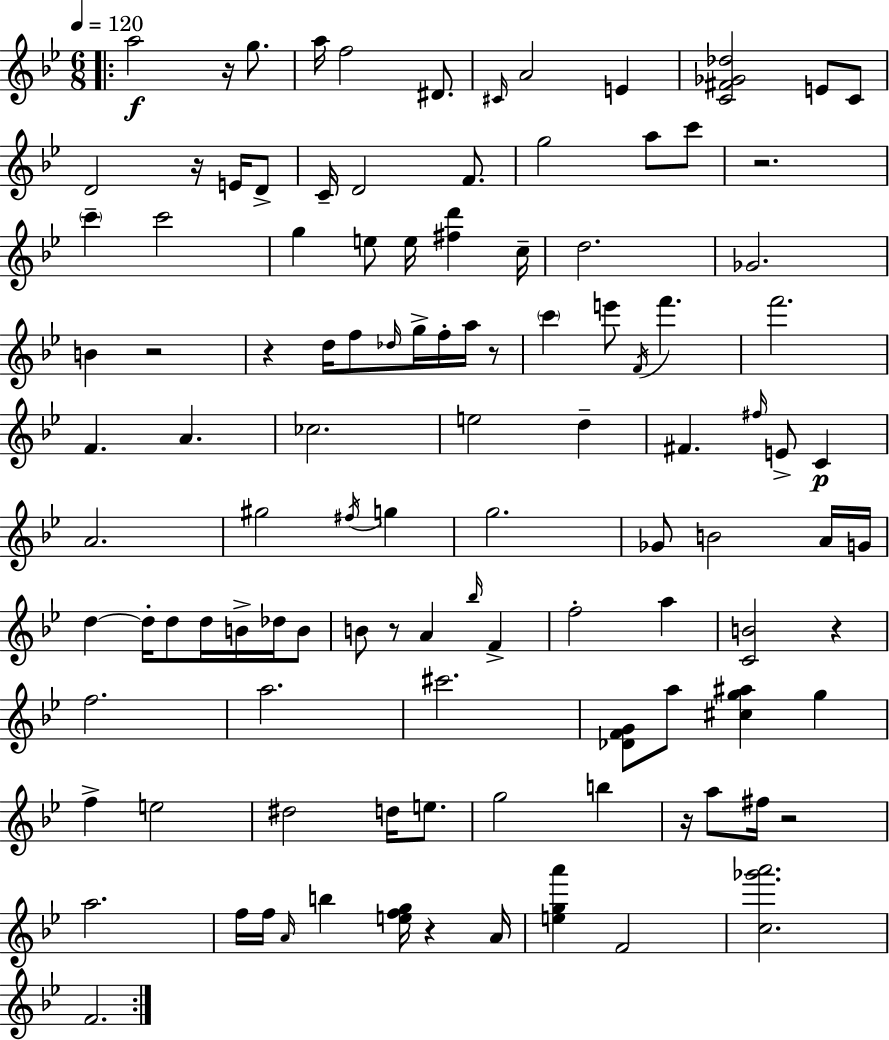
X:1
T:
M:6/8
L:1/8
Q:1/4=120
K:Gm
|: !f!a4 z/2 g3/2 | a/2 f4 ^D3/2 | {^C/2} A4 =E2 | [C^F_G_d]4 =E C |
D4 z/2 =E/2 !accent!D | !tenuto!C/2 D4 F3/2 | g4 a c' | z6 |
!tenuto!c'2 c'4 | g2 =e =e/2 [^fd']2 !tenuto!c/2 | d6 | _G6 |
=B2 z4 | z2 d/2 f {_d/2} !accent!g/2 .f/2 a/2 z | c'2 =e' {/F/2} f'3 | f'6 |
F3 A3 | _c6 | =e4 !tenuto!d2 | ^F3 {^f/2} !accent!=E !p!C2 |
A6 | ^g4 {/^f/2} =g2 | g6 | _G =B4 A/2 =G/2 |
d2- .d/2 d d/2 !accent!=B/2 _d/2 =B | =B z A2 {_b/2} !accent!F2 | .f4 a2 | [C=B]4 z2 |
f6 | a6 | ^c'6 | [_DFG] a [^cg^a]2 g2 |
!accent!f2 =e4 | ^d4 =d/2 =e3/2 | g4 =b2 | z/2 a ^f/2 z4 |
a6 | f/2 f/2 {A/2} =b2 [=efg]/2 z2 A/2 | [=ega']2 F4 | [c_g'a']6 |
F6 :|